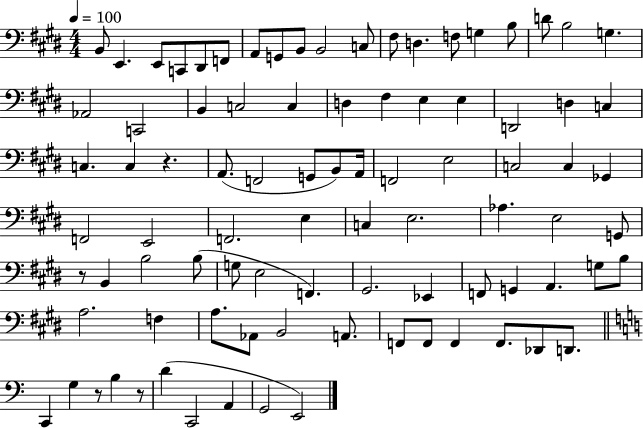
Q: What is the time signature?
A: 4/4